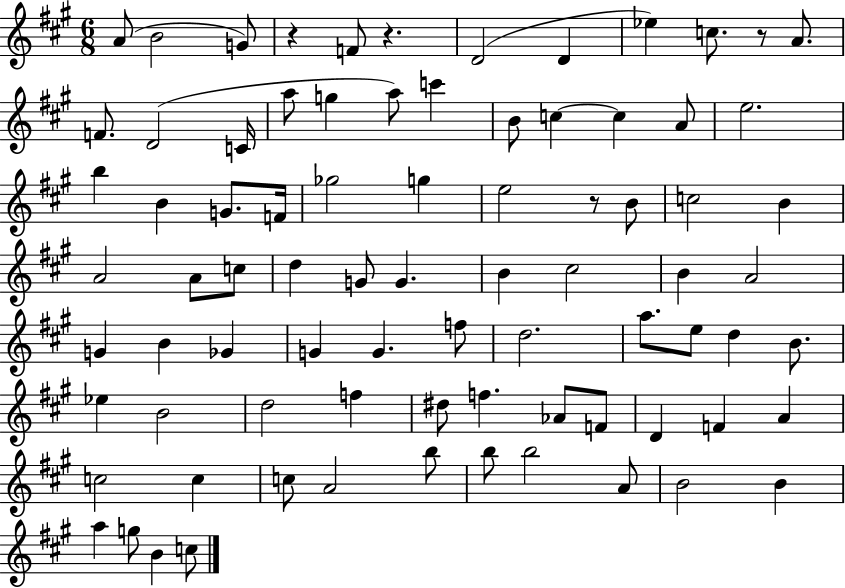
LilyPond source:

{
  \clef treble
  \numericTimeSignature
  \time 6/8
  \key a \major
  a'8( b'2 g'8) | r4 f'8 r4. | d'2( d'4 | ees''4) c''8. r8 a'8. | \break f'8. d'2( c'16 | a''8 g''4 a''8) c'''4 | b'8 c''4~ c''4 a'8 | e''2. | \break b''4 b'4 g'8. f'16 | ges''2 g''4 | e''2 r8 b'8 | c''2 b'4 | \break a'2 a'8 c''8 | d''4 g'8 g'4. | b'4 cis''2 | b'4 a'2 | \break g'4 b'4 ges'4 | g'4 g'4. f''8 | d''2. | a''8. e''8 d''4 b'8. | \break ees''4 b'2 | d''2 f''4 | dis''8 f''4. aes'8 f'8 | d'4 f'4 a'4 | \break c''2 c''4 | c''8 a'2 b''8 | b''8 b''2 a'8 | b'2 b'4 | \break a''4 g''8 b'4 c''8 | \bar "|."
}